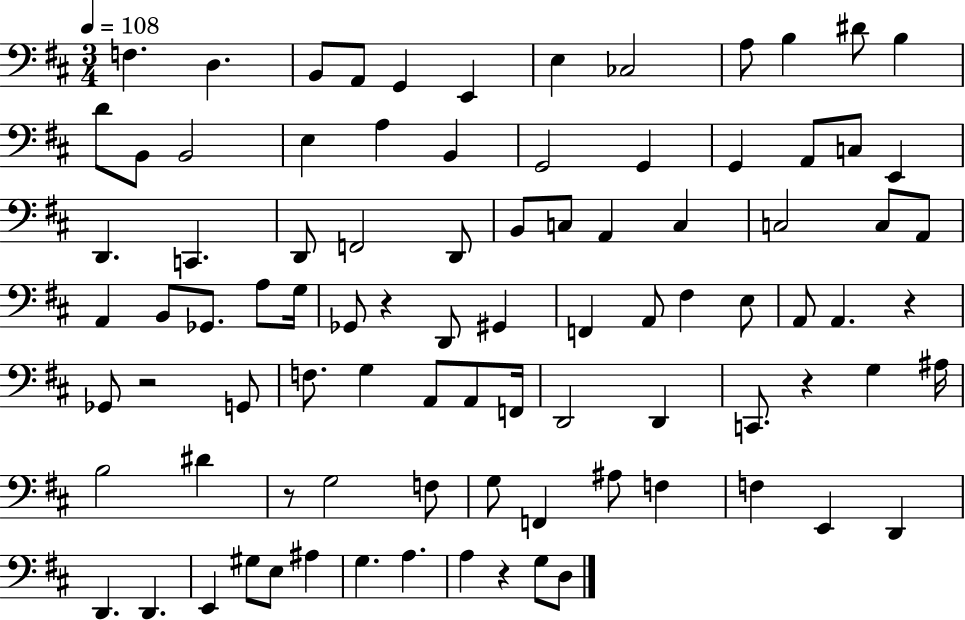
F3/q. D3/q. B2/e A2/e G2/q E2/q E3/q Cb3/h A3/e B3/q D#4/e B3/q D4/e B2/e B2/h E3/q A3/q B2/q G2/h G2/q G2/q A2/e C3/e E2/q D2/q. C2/q. D2/e F2/h D2/e B2/e C3/e A2/q C3/q C3/h C3/e A2/e A2/q B2/e Gb2/e. A3/e G3/s Gb2/e R/q D2/e G#2/q F2/q A2/e F#3/q E3/e A2/e A2/q. R/q Gb2/e R/h G2/e F3/e. G3/q A2/e A2/e F2/s D2/h D2/q C2/e. R/q G3/q A#3/s B3/h D#4/q R/e G3/h F3/e G3/e F2/q A#3/e F3/q F3/q E2/q D2/q D2/q. D2/q. E2/q G#3/e E3/e A#3/q G3/q. A3/q. A3/q R/q G3/e D3/e